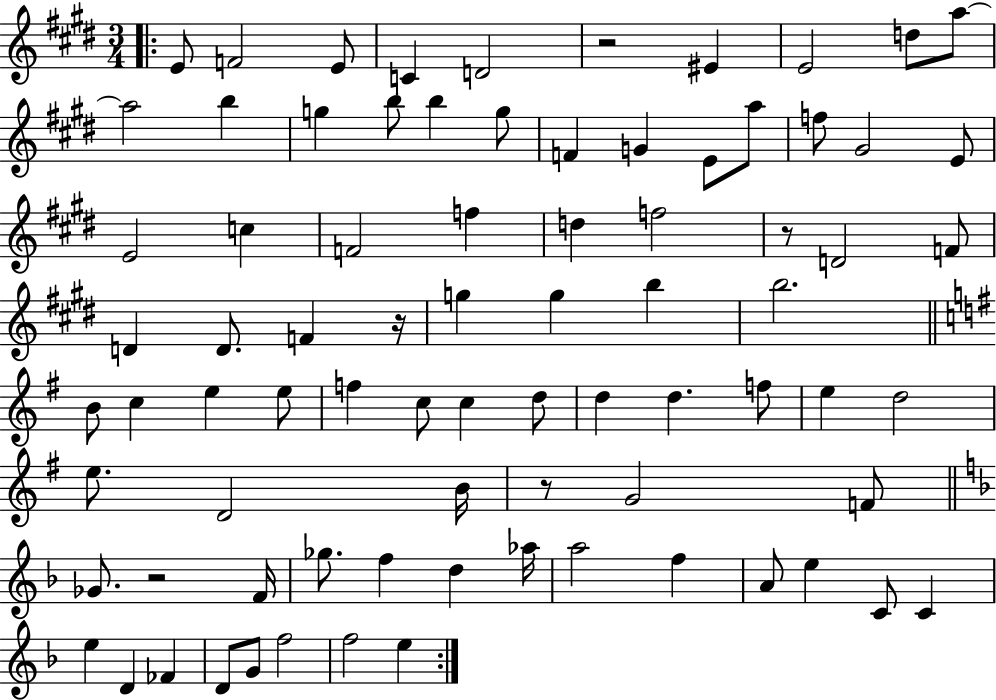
{
  \clef treble
  \numericTimeSignature
  \time 3/4
  \key e \major
  \repeat volta 2 { \bar ".|:" e'8 f'2 e'8 | c'4 d'2 | r2 eis'4 | e'2 d''8 a''8~ | \break a''2 b''4 | g''4 b''8 b''4 g''8 | f'4 g'4 e'8 a''8 | f''8 gis'2 e'8 | \break e'2 c''4 | f'2 f''4 | d''4 f''2 | r8 d'2 f'8 | \break d'4 d'8. f'4 r16 | g''4 g''4 b''4 | b''2. | \bar "||" \break \key g \major b'8 c''4 e''4 e''8 | f''4 c''8 c''4 d''8 | d''4 d''4. f''8 | e''4 d''2 | \break e''8. d'2 b'16 | r8 g'2 f'8 | \bar "||" \break \key f \major ges'8. r2 f'16 | ges''8. f''4 d''4 aes''16 | a''2 f''4 | a'8 e''4 c'8 c'4 | \break e''4 d'4 fes'4 | d'8 g'8 f''2 | f''2 e''4 | }
}